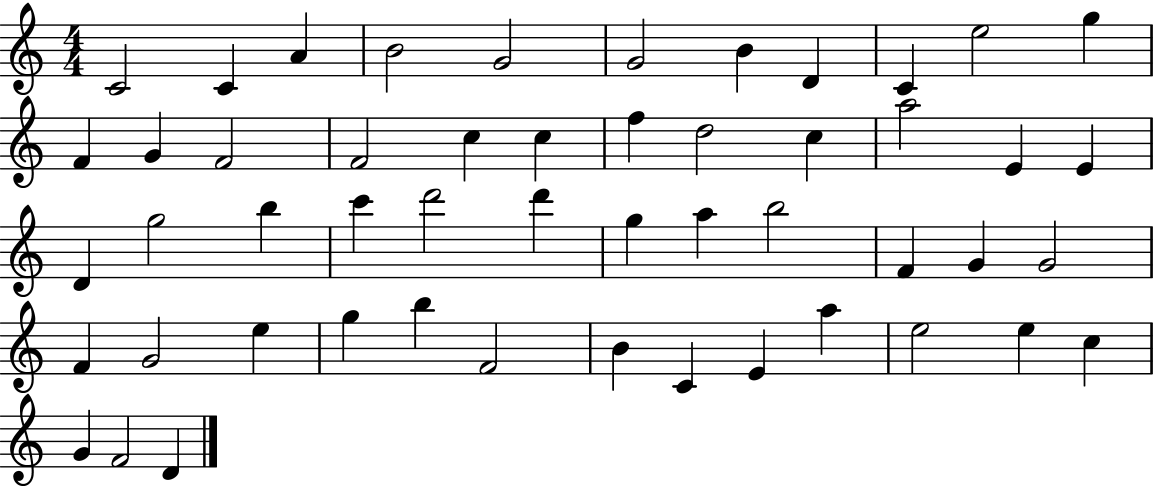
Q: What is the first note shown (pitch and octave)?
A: C4